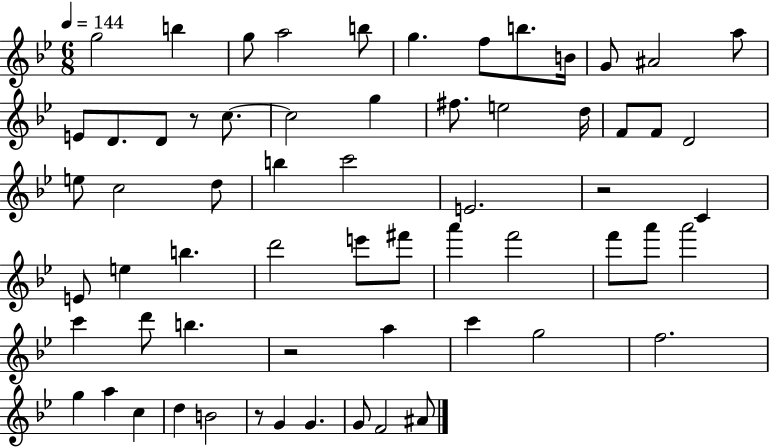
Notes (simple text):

G5/h B5/q G5/e A5/h B5/e G5/q. F5/e B5/e. B4/s G4/e A#4/h A5/e E4/e D4/e. D4/e R/e C5/e. C5/h G5/q F#5/e. E5/h D5/s F4/e F4/e D4/h E5/e C5/h D5/e B5/q C6/h E4/h. R/h C4/q E4/e E5/q B5/q. D6/h E6/e F#6/e A6/q F6/h F6/e A6/e A6/h C6/q D6/e B5/q. R/h A5/q C6/q G5/h F5/h. G5/q A5/q C5/q D5/q B4/h R/e G4/q G4/q. G4/e F4/h A#4/e